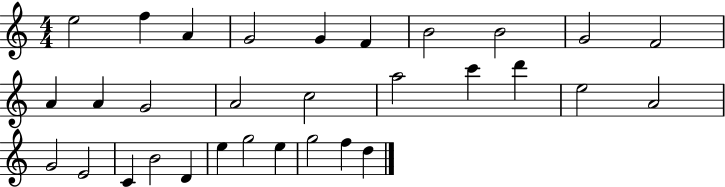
E5/h F5/q A4/q G4/h G4/q F4/q B4/h B4/h G4/h F4/h A4/q A4/q G4/h A4/h C5/h A5/h C6/q D6/q E5/h A4/h G4/h E4/h C4/q B4/h D4/q E5/q G5/h E5/q G5/h F5/q D5/q